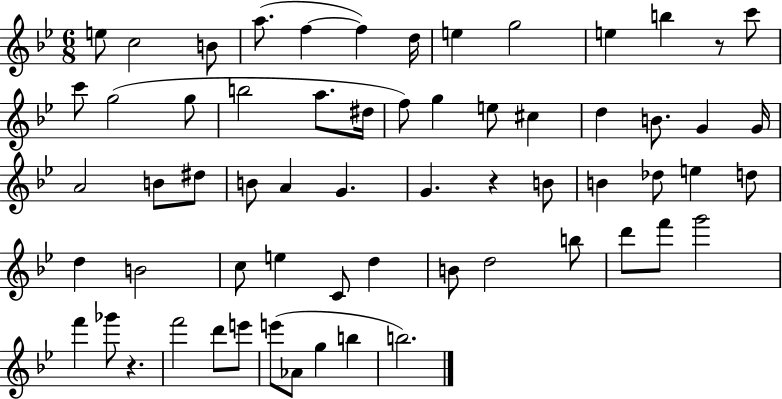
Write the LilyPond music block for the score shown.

{
  \clef treble
  \numericTimeSignature
  \time 6/8
  \key bes \major
  e''8 c''2 b'8 | a''8.( f''4~ f''4) d''16 | e''4 g''2 | e''4 b''4 r8 c'''8 | \break c'''8 g''2( g''8 | b''2 a''8. dis''16 | f''8) g''4 e''8 cis''4 | d''4 b'8. g'4 g'16 | \break a'2 b'8 dis''8 | b'8 a'4 g'4. | g'4. r4 b'8 | b'4 des''8 e''4 d''8 | \break d''4 b'2 | c''8 e''4 c'8 d''4 | b'8 d''2 b''8 | d'''8 f'''8 g'''2 | \break f'''4 ges'''8 r4. | f'''2 d'''8 e'''8 | e'''8( aes'8 g''4 b''4 | b''2.) | \break \bar "|."
}